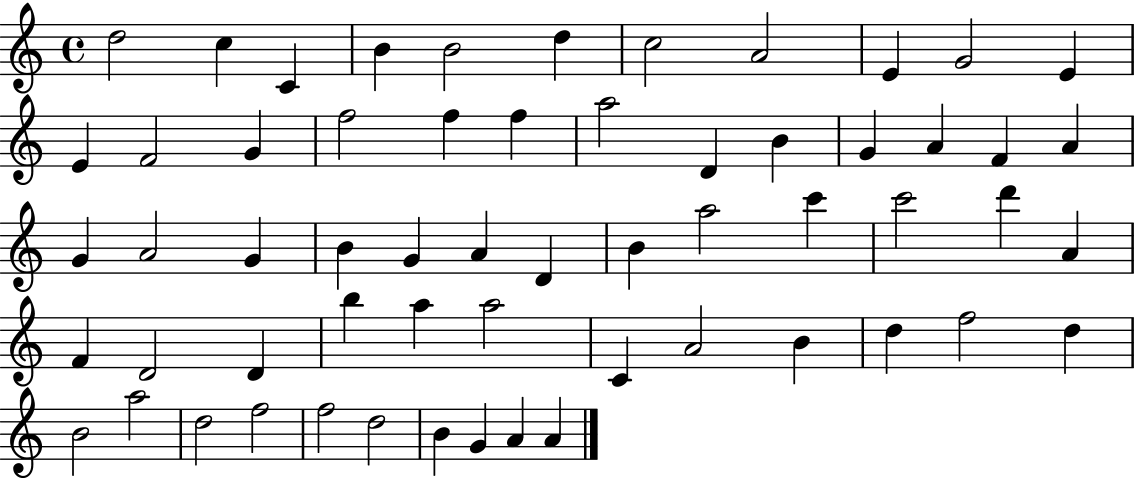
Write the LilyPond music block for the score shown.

{
  \clef treble
  \time 4/4
  \defaultTimeSignature
  \key c \major
  d''2 c''4 c'4 | b'4 b'2 d''4 | c''2 a'2 | e'4 g'2 e'4 | \break e'4 f'2 g'4 | f''2 f''4 f''4 | a''2 d'4 b'4 | g'4 a'4 f'4 a'4 | \break g'4 a'2 g'4 | b'4 g'4 a'4 d'4 | b'4 a''2 c'''4 | c'''2 d'''4 a'4 | \break f'4 d'2 d'4 | b''4 a''4 a''2 | c'4 a'2 b'4 | d''4 f''2 d''4 | \break b'2 a''2 | d''2 f''2 | f''2 d''2 | b'4 g'4 a'4 a'4 | \break \bar "|."
}